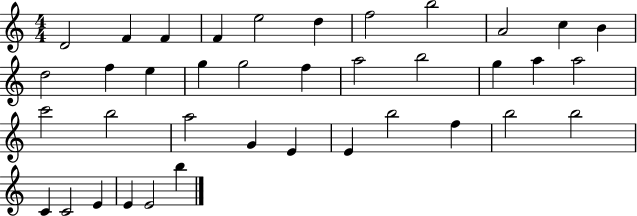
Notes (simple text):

D4/h F4/q F4/q F4/q E5/h D5/q F5/h B5/h A4/h C5/q B4/q D5/h F5/q E5/q G5/q G5/h F5/q A5/h B5/h G5/q A5/q A5/h C6/h B5/h A5/h G4/q E4/q E4/q B5/h F5/q B5/h B5/h C4/q C4/h E4/q E4/q E4/h B5/q